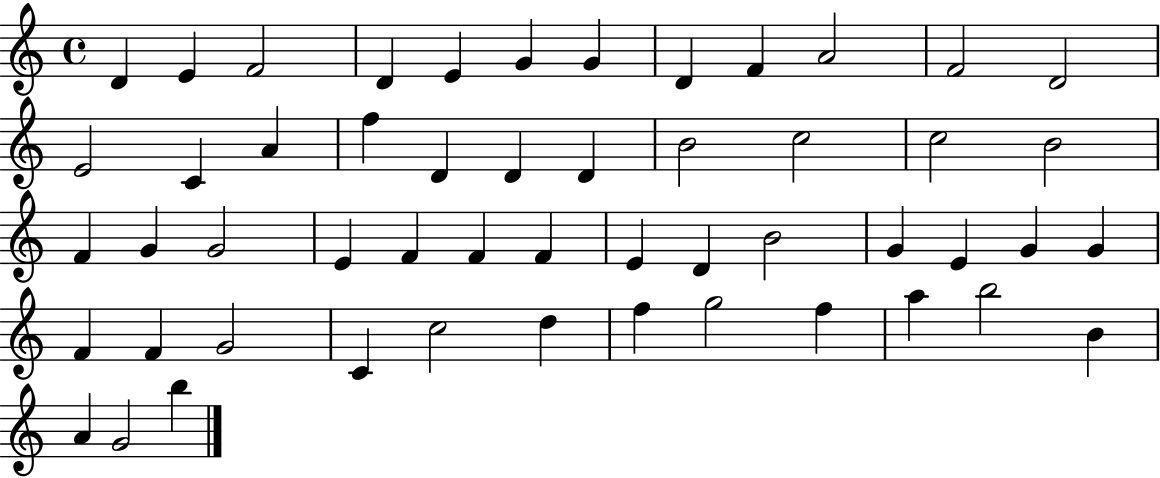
{
  \clef treble
  \time 4/4
  \defaultTimeSignature
  \key c \major
  d'4 e'4 f'2 | d'4 e'4 g'4 g'4 | d'4 f'4 a'2 | f'2 d'2 | \break e'2 c'4 a'4 | f''4 d'4 d'4 d'4 | b'2 c''2 | c''2 b'2 | \break f'4 g'4 g'2 | e'4 f'4 f'4 f'4 | e'4 d'4 b'2 | g'4 e'4 g'4 g'4 | \break f'4 f'4 g'2 | c'4 c''2 d''4 | f''4 g''2 f''4 | a''4 b''2 b'4 | \break a'4 g'2 b''4 | \bar "|."
}